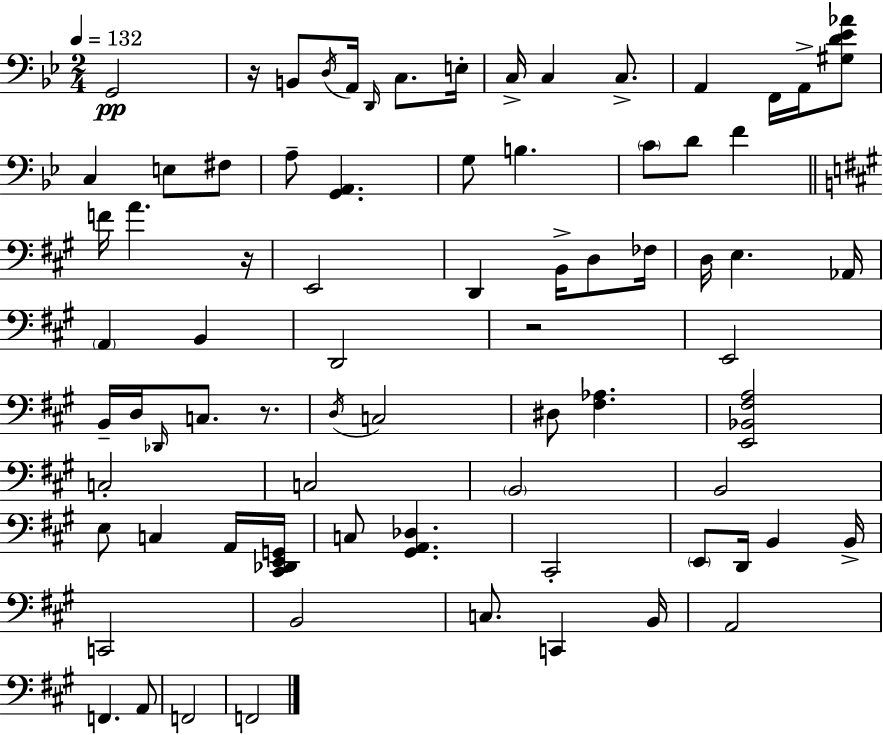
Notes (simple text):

G2/h R/s B2/e {D3/s} A2/s {D2/s} C3/e. E3/s C3/s C3/q C3/e. A2/q F2/s A2/s [G#3,D4,Eb4,Ab4]/e C3/q E3/e F#3/e A3/e [G2,A2]/q. G3/e B3/q. C4/e D4/e F4/q F4/s A4/q. R/s E2/h D2/q B2/s D3/e Fb3/s D3/s E3/q. Ab2/s A2/q B2/q D2/h R/h E2/h B2/s D3/s {Db2/s} C3/e. R/e. {D3/s} C3/h D#3/e [F#3,Ab3]/q. [E2,Bb2,F#3,A3]/h C3/h C3/h B2/h B2/h E3/e C3/q A2/s [C#2,Db2,E2,G2]/s C3/e [G#2,A2,Db3]/q. C#2/h E2/e D2/s B2/q B2/s C2/h B2/h C3/e. C2/q B2/s A2/h F2/q. A2/e F2/h F2/h